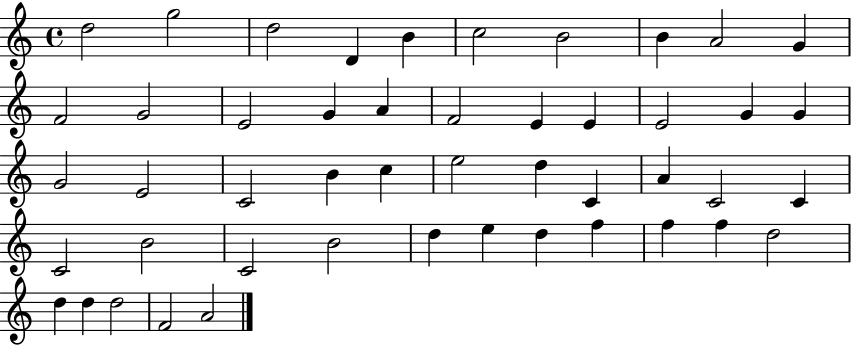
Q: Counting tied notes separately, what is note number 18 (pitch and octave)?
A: E4